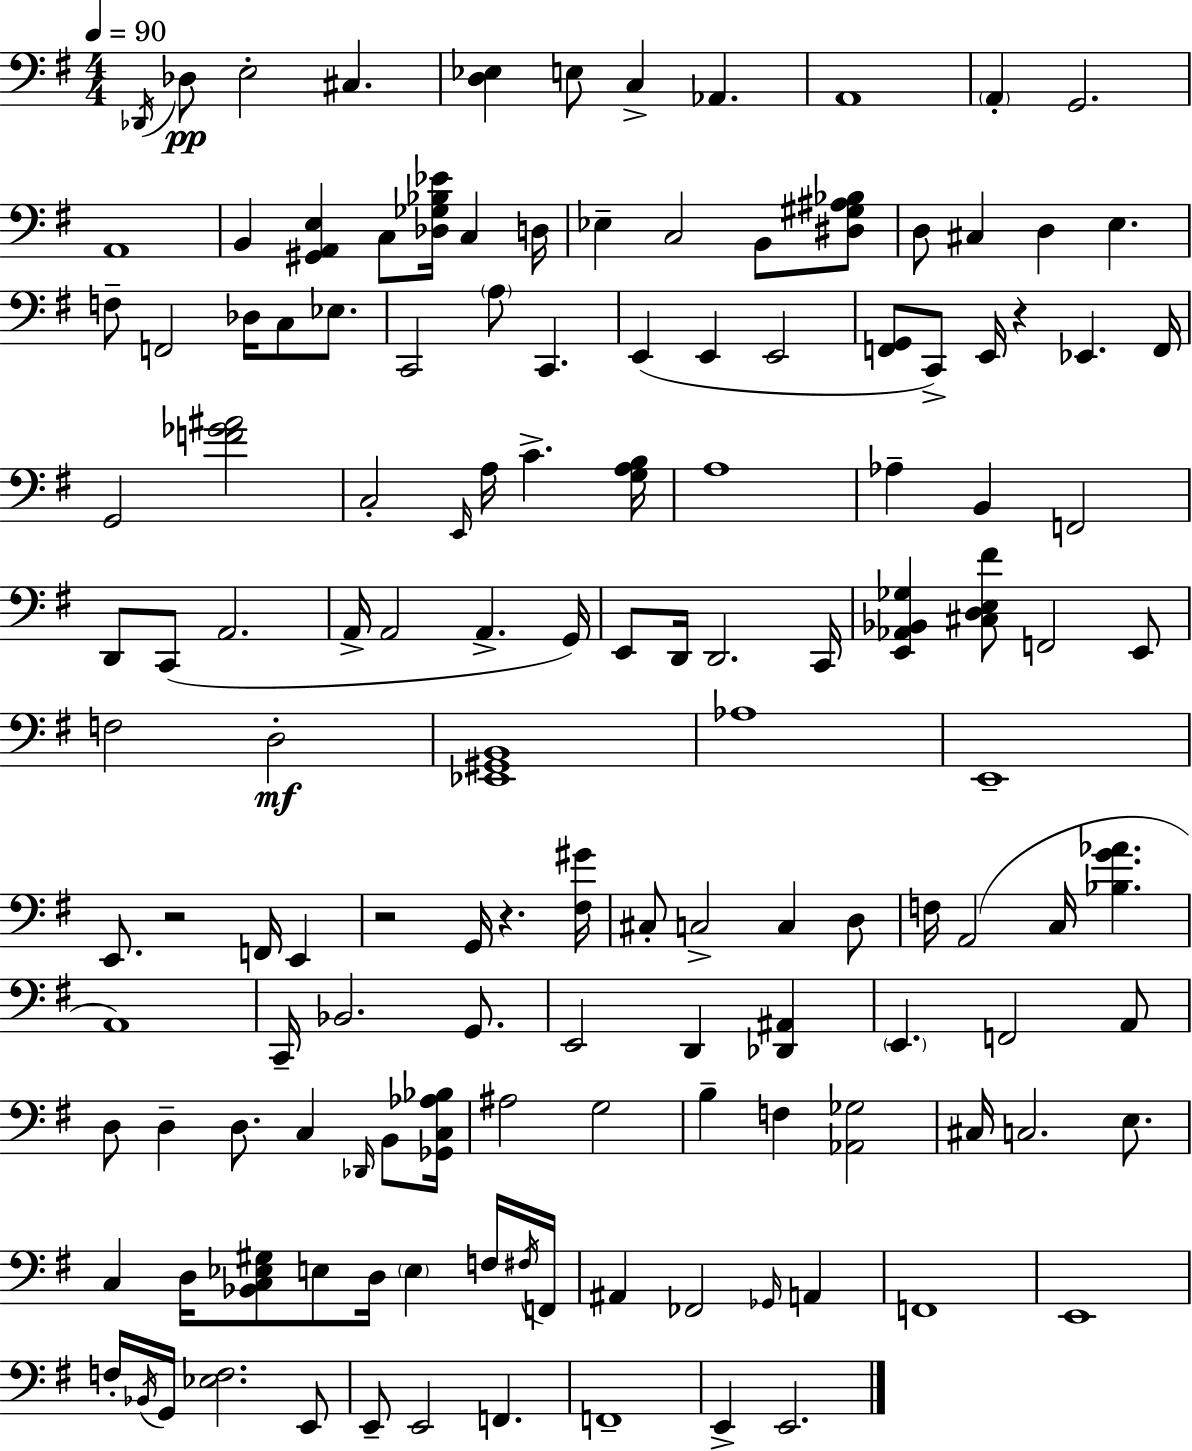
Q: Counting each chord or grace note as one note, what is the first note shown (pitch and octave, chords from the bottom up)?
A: Db2